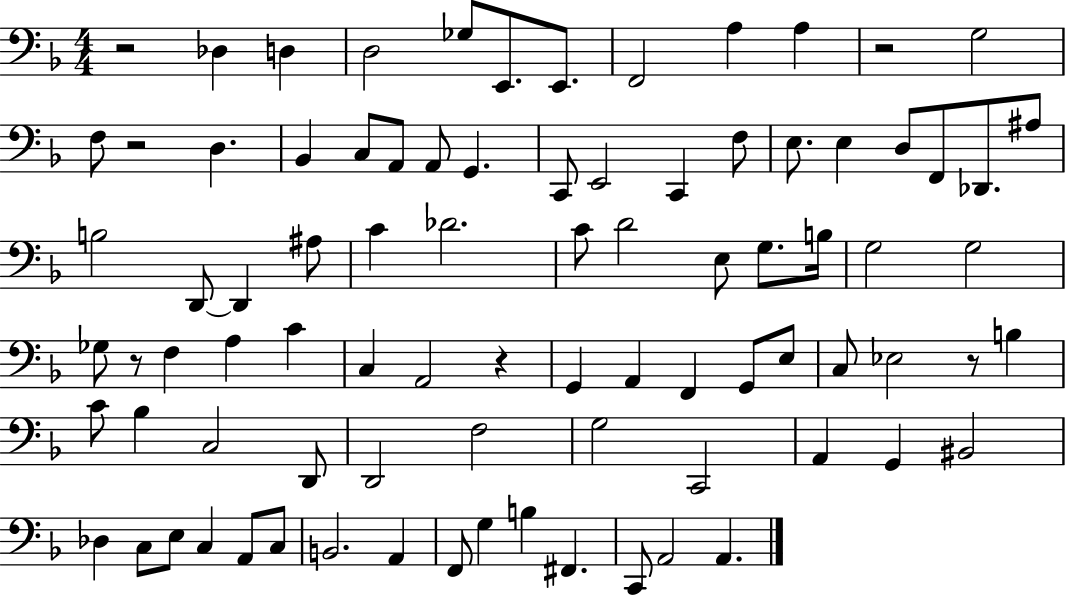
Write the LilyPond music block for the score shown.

{
  \clef bass
  \numericTimeSignature
  \time 4/4
  \key f \major
  r2 des4 d4 | d2 ges8 e,8. e,8. | f,2 a4 a4 | r2 g2 | \break f8 r2 d4. | bes,4 c8 a,8 a,8 g,4. | c,8 e,2 c,4 f8 | e8. e4 d8 f,8 des,8. ais8 | \break b2 d,8~ d,4 ais8 | c'4 des'2. | c'8 d'2 e8 g8. b16 | g2 g2 | \break ges8 r8 f4 a4 c'4 | c4 a,2 r4 | g,4 a,4 f,4 g,8 e8 | c8 ees2 r8 b4 | \break c'8 bes4 c2 d,8 | d,2 f2 | g2 c,2 | a,4 g,4 bis,2 | \break des4 c8 e8 c4 a,8 c8 | b,2. a,4 | f,8 g4 b4 fis,4. | c,8 a,2 a,4. | \break \bar "|."
}